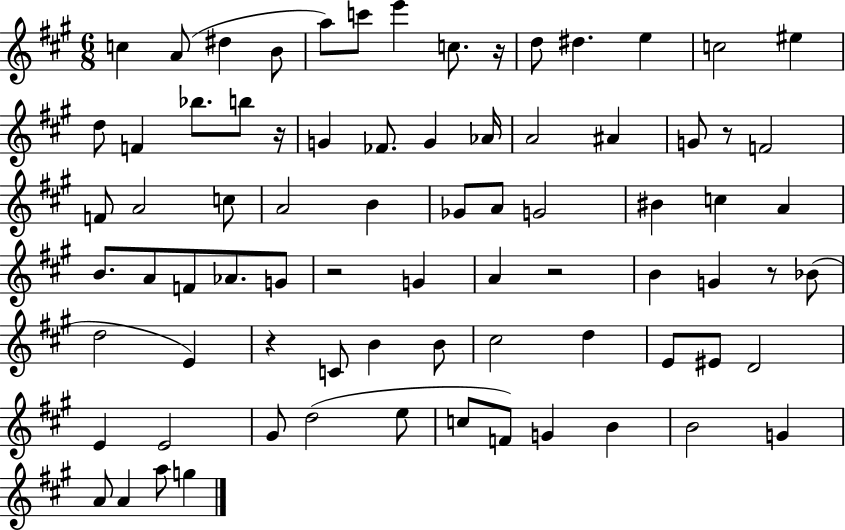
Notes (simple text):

C5/q A4/e D#5/q B4/e A5/e C6/e E6/q C5/e. R/s D5/e D#5/q. E5/q C5/h E#5/q D5/e F4/q Bb5/e. B5/e R/s G4/q Fb4/e. G4/q Ab4/s A4/h A#4/q G4/e R/e F4/h F4/e A4/h C5/e A4/h B4/q Gb4/e A4/e G4/h B#4/q C5/q A4/q B4/e. A4/e F4/e Ab4/e. G4/e R/h G4/q A4/q R/h B4/q G4/q R/e Bb4/e D5/h E4/q R/q C4/e B4/q B4/e C#5/h D5/q E4/e E#4/e D4/h E4/q E4/h G#4/e D5/h E5/e C5/e F4/e G4/q B4/q B4/h G4/q A4/e A4/q A5/e G5/q